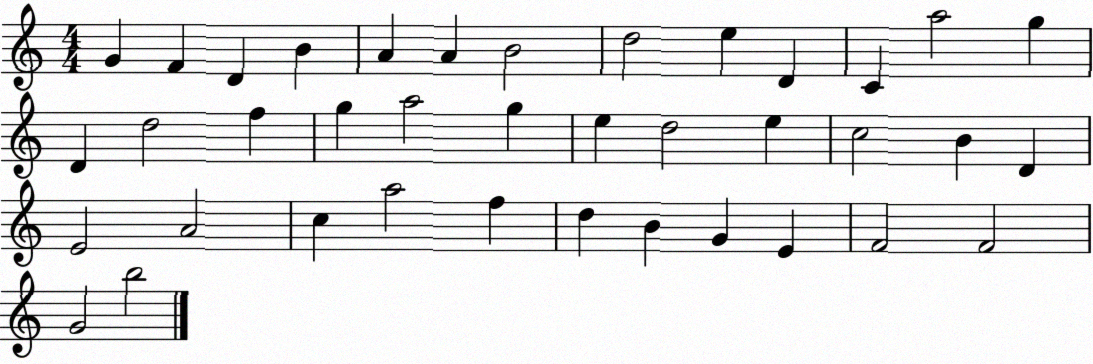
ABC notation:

X:1
T:
M:4/4
L:1/8
K:C
G2 F2 D2 B2 | A2 A2 B4 | d4 e2 D2 | C2 a4 g2 |
D2 d4 f2 | g2 a4 g2 | e2 d4 e2 | c4 B2 D2 |
E4 A4 | c2 a4 f2 | d2 B2 G2 E2 | F4 F4 |
G4 b4 |]